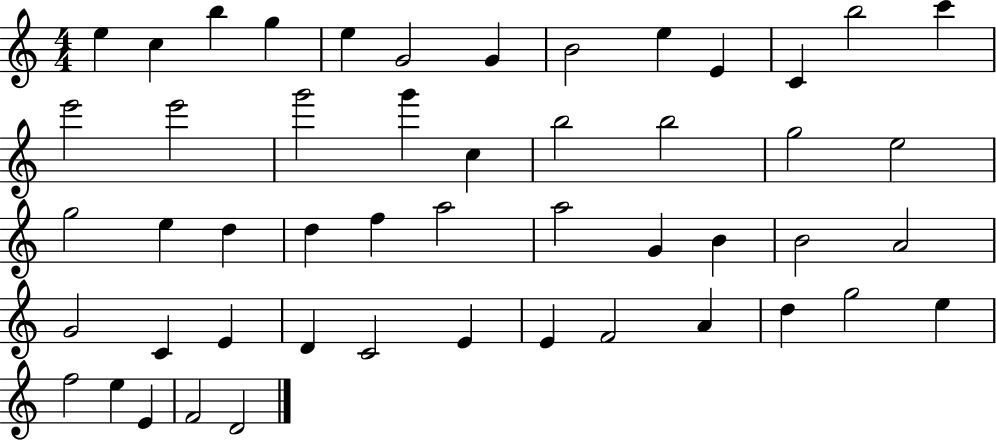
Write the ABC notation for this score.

X:1
T:
M:4/4
L:1/8
K:C
e2 c2 b2 g2 | e2 G4 G2 | B4 e2 E2 | C2 b4 c'2 |
e'4 e'4 | g'4 g'2 c2 | b4 b4 | g4 e4 |
g4 e2 d2 | d2 f2 a4 | a4 G2 B2 | B4 A4 |
G4 C2 E2 | D2 C4 E2 | E2 F4 A2 | d2 g4 e2 |
f4 e2 E2 | F4 D4 |]